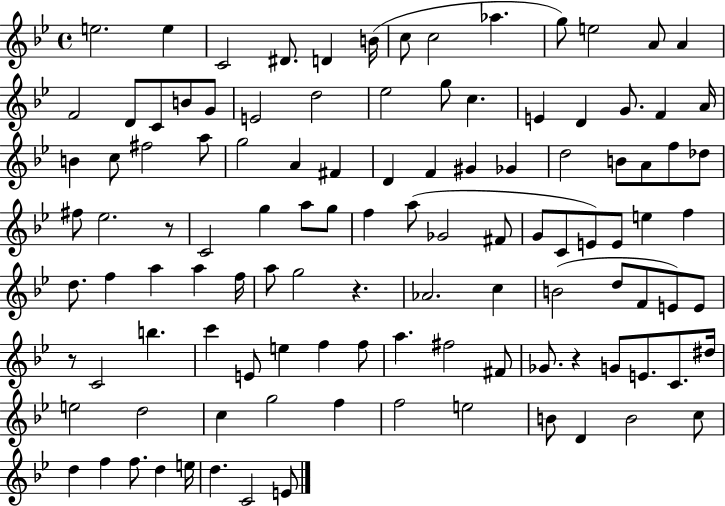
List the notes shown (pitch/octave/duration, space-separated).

E5/h. E5/q C4/h D#4/e. D4/q B4/s C5/e C5/h Ab5/q. G5/e E5/h A4/e A4/q F4/h D4/e C4/e B4/e G4/e E4/h D5/h Eb5/h G5/e C5/q. E4/q D4/q G4/e. F4/q A4/s B4/q C5/e F#5/h A5/e G5/h A4/q F#4/q D4/q F4/q G#4/q Gb4/q D5/h B4/e A4/e F5/e Db5/e F#5/e Eb5/h. R/e C4/h G5/q A5/e G5/e F5/q A5/e Gb4/h F#4/e G4/e C4/e E4/e E4/e E5/q F5/q D5/e. F5/q A5/q A5/q F5/s A5/e G5/h R/q. Ab4/h. C5/q B4/h D5/e F4/e E4/e E4/e R/e C4/h B5/q. C6/q E4/e E5/q F5/q F5/e A5/q. F#5/h F#4/e Gb4/e. R/q G4/e E4/e. C4/e. D#5/s E5/h D5/h C5/q G5/h F5/q F5/h E5/h B4/e D4/q B4/h C5/e D5/q F5/q F5/e. D5/q E5/s D5/q. C4/h E4/e